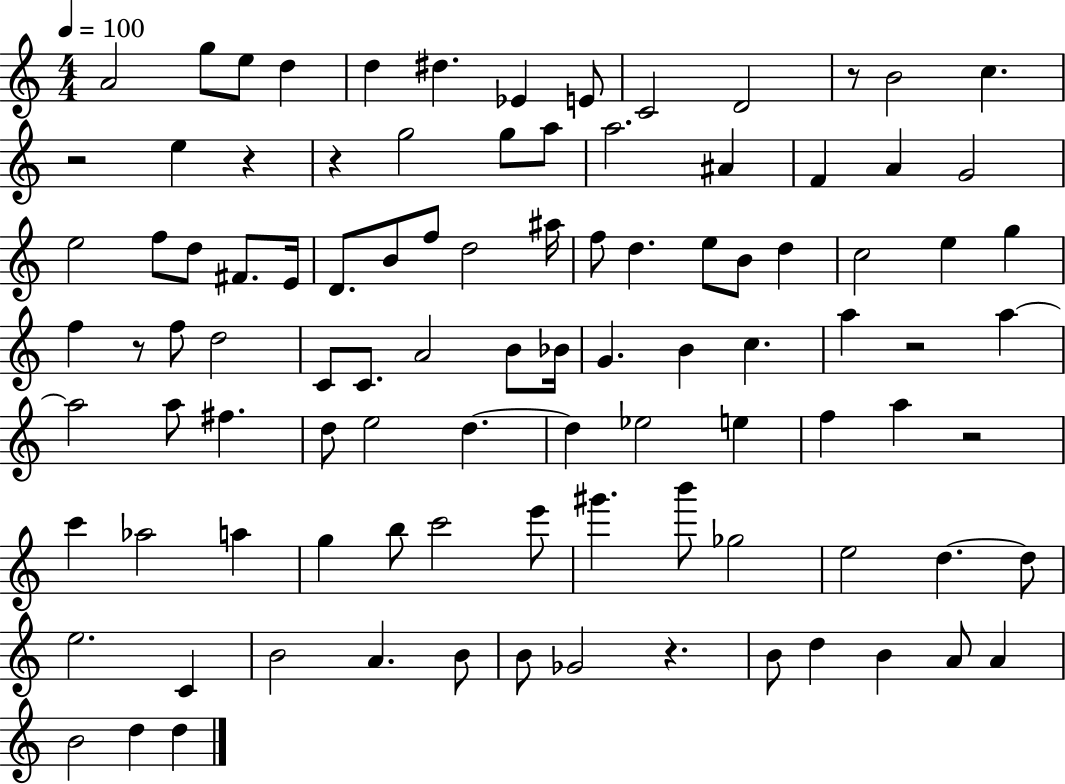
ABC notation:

X:1
T:
M:4/4
L:1/8
Q:1/4=100
K:C
A4 g e d2 | d2 ^d3 _E2 =E | C4 D4 | z B4 c3 |
z4 e2 z2 | z2 g4 g a | a6 ^A2 | F2 A2 G4 |
e4 f d ^F3/2 E/2 | D3/2 B f d4 ^a/2 | f d3 e B d2 | c4 e2 g2 |
f2 z f d4 | C C3/2 A4 B _B/2 | G3 B2 c3 | a2 z4 a2- |
a4 a ^f3 | d e4 d3- | d2 _e4 =e2 | f2 a2 z4 |
c'2 _a4 =a2 | g2 b c'4 e' | ^g'3 b' _g4 | e4 d3- d |
e6 C2 | B4 A3 B | B _G4 z3 | B d2 B2 A A2 |
B4 d2 d2 |]